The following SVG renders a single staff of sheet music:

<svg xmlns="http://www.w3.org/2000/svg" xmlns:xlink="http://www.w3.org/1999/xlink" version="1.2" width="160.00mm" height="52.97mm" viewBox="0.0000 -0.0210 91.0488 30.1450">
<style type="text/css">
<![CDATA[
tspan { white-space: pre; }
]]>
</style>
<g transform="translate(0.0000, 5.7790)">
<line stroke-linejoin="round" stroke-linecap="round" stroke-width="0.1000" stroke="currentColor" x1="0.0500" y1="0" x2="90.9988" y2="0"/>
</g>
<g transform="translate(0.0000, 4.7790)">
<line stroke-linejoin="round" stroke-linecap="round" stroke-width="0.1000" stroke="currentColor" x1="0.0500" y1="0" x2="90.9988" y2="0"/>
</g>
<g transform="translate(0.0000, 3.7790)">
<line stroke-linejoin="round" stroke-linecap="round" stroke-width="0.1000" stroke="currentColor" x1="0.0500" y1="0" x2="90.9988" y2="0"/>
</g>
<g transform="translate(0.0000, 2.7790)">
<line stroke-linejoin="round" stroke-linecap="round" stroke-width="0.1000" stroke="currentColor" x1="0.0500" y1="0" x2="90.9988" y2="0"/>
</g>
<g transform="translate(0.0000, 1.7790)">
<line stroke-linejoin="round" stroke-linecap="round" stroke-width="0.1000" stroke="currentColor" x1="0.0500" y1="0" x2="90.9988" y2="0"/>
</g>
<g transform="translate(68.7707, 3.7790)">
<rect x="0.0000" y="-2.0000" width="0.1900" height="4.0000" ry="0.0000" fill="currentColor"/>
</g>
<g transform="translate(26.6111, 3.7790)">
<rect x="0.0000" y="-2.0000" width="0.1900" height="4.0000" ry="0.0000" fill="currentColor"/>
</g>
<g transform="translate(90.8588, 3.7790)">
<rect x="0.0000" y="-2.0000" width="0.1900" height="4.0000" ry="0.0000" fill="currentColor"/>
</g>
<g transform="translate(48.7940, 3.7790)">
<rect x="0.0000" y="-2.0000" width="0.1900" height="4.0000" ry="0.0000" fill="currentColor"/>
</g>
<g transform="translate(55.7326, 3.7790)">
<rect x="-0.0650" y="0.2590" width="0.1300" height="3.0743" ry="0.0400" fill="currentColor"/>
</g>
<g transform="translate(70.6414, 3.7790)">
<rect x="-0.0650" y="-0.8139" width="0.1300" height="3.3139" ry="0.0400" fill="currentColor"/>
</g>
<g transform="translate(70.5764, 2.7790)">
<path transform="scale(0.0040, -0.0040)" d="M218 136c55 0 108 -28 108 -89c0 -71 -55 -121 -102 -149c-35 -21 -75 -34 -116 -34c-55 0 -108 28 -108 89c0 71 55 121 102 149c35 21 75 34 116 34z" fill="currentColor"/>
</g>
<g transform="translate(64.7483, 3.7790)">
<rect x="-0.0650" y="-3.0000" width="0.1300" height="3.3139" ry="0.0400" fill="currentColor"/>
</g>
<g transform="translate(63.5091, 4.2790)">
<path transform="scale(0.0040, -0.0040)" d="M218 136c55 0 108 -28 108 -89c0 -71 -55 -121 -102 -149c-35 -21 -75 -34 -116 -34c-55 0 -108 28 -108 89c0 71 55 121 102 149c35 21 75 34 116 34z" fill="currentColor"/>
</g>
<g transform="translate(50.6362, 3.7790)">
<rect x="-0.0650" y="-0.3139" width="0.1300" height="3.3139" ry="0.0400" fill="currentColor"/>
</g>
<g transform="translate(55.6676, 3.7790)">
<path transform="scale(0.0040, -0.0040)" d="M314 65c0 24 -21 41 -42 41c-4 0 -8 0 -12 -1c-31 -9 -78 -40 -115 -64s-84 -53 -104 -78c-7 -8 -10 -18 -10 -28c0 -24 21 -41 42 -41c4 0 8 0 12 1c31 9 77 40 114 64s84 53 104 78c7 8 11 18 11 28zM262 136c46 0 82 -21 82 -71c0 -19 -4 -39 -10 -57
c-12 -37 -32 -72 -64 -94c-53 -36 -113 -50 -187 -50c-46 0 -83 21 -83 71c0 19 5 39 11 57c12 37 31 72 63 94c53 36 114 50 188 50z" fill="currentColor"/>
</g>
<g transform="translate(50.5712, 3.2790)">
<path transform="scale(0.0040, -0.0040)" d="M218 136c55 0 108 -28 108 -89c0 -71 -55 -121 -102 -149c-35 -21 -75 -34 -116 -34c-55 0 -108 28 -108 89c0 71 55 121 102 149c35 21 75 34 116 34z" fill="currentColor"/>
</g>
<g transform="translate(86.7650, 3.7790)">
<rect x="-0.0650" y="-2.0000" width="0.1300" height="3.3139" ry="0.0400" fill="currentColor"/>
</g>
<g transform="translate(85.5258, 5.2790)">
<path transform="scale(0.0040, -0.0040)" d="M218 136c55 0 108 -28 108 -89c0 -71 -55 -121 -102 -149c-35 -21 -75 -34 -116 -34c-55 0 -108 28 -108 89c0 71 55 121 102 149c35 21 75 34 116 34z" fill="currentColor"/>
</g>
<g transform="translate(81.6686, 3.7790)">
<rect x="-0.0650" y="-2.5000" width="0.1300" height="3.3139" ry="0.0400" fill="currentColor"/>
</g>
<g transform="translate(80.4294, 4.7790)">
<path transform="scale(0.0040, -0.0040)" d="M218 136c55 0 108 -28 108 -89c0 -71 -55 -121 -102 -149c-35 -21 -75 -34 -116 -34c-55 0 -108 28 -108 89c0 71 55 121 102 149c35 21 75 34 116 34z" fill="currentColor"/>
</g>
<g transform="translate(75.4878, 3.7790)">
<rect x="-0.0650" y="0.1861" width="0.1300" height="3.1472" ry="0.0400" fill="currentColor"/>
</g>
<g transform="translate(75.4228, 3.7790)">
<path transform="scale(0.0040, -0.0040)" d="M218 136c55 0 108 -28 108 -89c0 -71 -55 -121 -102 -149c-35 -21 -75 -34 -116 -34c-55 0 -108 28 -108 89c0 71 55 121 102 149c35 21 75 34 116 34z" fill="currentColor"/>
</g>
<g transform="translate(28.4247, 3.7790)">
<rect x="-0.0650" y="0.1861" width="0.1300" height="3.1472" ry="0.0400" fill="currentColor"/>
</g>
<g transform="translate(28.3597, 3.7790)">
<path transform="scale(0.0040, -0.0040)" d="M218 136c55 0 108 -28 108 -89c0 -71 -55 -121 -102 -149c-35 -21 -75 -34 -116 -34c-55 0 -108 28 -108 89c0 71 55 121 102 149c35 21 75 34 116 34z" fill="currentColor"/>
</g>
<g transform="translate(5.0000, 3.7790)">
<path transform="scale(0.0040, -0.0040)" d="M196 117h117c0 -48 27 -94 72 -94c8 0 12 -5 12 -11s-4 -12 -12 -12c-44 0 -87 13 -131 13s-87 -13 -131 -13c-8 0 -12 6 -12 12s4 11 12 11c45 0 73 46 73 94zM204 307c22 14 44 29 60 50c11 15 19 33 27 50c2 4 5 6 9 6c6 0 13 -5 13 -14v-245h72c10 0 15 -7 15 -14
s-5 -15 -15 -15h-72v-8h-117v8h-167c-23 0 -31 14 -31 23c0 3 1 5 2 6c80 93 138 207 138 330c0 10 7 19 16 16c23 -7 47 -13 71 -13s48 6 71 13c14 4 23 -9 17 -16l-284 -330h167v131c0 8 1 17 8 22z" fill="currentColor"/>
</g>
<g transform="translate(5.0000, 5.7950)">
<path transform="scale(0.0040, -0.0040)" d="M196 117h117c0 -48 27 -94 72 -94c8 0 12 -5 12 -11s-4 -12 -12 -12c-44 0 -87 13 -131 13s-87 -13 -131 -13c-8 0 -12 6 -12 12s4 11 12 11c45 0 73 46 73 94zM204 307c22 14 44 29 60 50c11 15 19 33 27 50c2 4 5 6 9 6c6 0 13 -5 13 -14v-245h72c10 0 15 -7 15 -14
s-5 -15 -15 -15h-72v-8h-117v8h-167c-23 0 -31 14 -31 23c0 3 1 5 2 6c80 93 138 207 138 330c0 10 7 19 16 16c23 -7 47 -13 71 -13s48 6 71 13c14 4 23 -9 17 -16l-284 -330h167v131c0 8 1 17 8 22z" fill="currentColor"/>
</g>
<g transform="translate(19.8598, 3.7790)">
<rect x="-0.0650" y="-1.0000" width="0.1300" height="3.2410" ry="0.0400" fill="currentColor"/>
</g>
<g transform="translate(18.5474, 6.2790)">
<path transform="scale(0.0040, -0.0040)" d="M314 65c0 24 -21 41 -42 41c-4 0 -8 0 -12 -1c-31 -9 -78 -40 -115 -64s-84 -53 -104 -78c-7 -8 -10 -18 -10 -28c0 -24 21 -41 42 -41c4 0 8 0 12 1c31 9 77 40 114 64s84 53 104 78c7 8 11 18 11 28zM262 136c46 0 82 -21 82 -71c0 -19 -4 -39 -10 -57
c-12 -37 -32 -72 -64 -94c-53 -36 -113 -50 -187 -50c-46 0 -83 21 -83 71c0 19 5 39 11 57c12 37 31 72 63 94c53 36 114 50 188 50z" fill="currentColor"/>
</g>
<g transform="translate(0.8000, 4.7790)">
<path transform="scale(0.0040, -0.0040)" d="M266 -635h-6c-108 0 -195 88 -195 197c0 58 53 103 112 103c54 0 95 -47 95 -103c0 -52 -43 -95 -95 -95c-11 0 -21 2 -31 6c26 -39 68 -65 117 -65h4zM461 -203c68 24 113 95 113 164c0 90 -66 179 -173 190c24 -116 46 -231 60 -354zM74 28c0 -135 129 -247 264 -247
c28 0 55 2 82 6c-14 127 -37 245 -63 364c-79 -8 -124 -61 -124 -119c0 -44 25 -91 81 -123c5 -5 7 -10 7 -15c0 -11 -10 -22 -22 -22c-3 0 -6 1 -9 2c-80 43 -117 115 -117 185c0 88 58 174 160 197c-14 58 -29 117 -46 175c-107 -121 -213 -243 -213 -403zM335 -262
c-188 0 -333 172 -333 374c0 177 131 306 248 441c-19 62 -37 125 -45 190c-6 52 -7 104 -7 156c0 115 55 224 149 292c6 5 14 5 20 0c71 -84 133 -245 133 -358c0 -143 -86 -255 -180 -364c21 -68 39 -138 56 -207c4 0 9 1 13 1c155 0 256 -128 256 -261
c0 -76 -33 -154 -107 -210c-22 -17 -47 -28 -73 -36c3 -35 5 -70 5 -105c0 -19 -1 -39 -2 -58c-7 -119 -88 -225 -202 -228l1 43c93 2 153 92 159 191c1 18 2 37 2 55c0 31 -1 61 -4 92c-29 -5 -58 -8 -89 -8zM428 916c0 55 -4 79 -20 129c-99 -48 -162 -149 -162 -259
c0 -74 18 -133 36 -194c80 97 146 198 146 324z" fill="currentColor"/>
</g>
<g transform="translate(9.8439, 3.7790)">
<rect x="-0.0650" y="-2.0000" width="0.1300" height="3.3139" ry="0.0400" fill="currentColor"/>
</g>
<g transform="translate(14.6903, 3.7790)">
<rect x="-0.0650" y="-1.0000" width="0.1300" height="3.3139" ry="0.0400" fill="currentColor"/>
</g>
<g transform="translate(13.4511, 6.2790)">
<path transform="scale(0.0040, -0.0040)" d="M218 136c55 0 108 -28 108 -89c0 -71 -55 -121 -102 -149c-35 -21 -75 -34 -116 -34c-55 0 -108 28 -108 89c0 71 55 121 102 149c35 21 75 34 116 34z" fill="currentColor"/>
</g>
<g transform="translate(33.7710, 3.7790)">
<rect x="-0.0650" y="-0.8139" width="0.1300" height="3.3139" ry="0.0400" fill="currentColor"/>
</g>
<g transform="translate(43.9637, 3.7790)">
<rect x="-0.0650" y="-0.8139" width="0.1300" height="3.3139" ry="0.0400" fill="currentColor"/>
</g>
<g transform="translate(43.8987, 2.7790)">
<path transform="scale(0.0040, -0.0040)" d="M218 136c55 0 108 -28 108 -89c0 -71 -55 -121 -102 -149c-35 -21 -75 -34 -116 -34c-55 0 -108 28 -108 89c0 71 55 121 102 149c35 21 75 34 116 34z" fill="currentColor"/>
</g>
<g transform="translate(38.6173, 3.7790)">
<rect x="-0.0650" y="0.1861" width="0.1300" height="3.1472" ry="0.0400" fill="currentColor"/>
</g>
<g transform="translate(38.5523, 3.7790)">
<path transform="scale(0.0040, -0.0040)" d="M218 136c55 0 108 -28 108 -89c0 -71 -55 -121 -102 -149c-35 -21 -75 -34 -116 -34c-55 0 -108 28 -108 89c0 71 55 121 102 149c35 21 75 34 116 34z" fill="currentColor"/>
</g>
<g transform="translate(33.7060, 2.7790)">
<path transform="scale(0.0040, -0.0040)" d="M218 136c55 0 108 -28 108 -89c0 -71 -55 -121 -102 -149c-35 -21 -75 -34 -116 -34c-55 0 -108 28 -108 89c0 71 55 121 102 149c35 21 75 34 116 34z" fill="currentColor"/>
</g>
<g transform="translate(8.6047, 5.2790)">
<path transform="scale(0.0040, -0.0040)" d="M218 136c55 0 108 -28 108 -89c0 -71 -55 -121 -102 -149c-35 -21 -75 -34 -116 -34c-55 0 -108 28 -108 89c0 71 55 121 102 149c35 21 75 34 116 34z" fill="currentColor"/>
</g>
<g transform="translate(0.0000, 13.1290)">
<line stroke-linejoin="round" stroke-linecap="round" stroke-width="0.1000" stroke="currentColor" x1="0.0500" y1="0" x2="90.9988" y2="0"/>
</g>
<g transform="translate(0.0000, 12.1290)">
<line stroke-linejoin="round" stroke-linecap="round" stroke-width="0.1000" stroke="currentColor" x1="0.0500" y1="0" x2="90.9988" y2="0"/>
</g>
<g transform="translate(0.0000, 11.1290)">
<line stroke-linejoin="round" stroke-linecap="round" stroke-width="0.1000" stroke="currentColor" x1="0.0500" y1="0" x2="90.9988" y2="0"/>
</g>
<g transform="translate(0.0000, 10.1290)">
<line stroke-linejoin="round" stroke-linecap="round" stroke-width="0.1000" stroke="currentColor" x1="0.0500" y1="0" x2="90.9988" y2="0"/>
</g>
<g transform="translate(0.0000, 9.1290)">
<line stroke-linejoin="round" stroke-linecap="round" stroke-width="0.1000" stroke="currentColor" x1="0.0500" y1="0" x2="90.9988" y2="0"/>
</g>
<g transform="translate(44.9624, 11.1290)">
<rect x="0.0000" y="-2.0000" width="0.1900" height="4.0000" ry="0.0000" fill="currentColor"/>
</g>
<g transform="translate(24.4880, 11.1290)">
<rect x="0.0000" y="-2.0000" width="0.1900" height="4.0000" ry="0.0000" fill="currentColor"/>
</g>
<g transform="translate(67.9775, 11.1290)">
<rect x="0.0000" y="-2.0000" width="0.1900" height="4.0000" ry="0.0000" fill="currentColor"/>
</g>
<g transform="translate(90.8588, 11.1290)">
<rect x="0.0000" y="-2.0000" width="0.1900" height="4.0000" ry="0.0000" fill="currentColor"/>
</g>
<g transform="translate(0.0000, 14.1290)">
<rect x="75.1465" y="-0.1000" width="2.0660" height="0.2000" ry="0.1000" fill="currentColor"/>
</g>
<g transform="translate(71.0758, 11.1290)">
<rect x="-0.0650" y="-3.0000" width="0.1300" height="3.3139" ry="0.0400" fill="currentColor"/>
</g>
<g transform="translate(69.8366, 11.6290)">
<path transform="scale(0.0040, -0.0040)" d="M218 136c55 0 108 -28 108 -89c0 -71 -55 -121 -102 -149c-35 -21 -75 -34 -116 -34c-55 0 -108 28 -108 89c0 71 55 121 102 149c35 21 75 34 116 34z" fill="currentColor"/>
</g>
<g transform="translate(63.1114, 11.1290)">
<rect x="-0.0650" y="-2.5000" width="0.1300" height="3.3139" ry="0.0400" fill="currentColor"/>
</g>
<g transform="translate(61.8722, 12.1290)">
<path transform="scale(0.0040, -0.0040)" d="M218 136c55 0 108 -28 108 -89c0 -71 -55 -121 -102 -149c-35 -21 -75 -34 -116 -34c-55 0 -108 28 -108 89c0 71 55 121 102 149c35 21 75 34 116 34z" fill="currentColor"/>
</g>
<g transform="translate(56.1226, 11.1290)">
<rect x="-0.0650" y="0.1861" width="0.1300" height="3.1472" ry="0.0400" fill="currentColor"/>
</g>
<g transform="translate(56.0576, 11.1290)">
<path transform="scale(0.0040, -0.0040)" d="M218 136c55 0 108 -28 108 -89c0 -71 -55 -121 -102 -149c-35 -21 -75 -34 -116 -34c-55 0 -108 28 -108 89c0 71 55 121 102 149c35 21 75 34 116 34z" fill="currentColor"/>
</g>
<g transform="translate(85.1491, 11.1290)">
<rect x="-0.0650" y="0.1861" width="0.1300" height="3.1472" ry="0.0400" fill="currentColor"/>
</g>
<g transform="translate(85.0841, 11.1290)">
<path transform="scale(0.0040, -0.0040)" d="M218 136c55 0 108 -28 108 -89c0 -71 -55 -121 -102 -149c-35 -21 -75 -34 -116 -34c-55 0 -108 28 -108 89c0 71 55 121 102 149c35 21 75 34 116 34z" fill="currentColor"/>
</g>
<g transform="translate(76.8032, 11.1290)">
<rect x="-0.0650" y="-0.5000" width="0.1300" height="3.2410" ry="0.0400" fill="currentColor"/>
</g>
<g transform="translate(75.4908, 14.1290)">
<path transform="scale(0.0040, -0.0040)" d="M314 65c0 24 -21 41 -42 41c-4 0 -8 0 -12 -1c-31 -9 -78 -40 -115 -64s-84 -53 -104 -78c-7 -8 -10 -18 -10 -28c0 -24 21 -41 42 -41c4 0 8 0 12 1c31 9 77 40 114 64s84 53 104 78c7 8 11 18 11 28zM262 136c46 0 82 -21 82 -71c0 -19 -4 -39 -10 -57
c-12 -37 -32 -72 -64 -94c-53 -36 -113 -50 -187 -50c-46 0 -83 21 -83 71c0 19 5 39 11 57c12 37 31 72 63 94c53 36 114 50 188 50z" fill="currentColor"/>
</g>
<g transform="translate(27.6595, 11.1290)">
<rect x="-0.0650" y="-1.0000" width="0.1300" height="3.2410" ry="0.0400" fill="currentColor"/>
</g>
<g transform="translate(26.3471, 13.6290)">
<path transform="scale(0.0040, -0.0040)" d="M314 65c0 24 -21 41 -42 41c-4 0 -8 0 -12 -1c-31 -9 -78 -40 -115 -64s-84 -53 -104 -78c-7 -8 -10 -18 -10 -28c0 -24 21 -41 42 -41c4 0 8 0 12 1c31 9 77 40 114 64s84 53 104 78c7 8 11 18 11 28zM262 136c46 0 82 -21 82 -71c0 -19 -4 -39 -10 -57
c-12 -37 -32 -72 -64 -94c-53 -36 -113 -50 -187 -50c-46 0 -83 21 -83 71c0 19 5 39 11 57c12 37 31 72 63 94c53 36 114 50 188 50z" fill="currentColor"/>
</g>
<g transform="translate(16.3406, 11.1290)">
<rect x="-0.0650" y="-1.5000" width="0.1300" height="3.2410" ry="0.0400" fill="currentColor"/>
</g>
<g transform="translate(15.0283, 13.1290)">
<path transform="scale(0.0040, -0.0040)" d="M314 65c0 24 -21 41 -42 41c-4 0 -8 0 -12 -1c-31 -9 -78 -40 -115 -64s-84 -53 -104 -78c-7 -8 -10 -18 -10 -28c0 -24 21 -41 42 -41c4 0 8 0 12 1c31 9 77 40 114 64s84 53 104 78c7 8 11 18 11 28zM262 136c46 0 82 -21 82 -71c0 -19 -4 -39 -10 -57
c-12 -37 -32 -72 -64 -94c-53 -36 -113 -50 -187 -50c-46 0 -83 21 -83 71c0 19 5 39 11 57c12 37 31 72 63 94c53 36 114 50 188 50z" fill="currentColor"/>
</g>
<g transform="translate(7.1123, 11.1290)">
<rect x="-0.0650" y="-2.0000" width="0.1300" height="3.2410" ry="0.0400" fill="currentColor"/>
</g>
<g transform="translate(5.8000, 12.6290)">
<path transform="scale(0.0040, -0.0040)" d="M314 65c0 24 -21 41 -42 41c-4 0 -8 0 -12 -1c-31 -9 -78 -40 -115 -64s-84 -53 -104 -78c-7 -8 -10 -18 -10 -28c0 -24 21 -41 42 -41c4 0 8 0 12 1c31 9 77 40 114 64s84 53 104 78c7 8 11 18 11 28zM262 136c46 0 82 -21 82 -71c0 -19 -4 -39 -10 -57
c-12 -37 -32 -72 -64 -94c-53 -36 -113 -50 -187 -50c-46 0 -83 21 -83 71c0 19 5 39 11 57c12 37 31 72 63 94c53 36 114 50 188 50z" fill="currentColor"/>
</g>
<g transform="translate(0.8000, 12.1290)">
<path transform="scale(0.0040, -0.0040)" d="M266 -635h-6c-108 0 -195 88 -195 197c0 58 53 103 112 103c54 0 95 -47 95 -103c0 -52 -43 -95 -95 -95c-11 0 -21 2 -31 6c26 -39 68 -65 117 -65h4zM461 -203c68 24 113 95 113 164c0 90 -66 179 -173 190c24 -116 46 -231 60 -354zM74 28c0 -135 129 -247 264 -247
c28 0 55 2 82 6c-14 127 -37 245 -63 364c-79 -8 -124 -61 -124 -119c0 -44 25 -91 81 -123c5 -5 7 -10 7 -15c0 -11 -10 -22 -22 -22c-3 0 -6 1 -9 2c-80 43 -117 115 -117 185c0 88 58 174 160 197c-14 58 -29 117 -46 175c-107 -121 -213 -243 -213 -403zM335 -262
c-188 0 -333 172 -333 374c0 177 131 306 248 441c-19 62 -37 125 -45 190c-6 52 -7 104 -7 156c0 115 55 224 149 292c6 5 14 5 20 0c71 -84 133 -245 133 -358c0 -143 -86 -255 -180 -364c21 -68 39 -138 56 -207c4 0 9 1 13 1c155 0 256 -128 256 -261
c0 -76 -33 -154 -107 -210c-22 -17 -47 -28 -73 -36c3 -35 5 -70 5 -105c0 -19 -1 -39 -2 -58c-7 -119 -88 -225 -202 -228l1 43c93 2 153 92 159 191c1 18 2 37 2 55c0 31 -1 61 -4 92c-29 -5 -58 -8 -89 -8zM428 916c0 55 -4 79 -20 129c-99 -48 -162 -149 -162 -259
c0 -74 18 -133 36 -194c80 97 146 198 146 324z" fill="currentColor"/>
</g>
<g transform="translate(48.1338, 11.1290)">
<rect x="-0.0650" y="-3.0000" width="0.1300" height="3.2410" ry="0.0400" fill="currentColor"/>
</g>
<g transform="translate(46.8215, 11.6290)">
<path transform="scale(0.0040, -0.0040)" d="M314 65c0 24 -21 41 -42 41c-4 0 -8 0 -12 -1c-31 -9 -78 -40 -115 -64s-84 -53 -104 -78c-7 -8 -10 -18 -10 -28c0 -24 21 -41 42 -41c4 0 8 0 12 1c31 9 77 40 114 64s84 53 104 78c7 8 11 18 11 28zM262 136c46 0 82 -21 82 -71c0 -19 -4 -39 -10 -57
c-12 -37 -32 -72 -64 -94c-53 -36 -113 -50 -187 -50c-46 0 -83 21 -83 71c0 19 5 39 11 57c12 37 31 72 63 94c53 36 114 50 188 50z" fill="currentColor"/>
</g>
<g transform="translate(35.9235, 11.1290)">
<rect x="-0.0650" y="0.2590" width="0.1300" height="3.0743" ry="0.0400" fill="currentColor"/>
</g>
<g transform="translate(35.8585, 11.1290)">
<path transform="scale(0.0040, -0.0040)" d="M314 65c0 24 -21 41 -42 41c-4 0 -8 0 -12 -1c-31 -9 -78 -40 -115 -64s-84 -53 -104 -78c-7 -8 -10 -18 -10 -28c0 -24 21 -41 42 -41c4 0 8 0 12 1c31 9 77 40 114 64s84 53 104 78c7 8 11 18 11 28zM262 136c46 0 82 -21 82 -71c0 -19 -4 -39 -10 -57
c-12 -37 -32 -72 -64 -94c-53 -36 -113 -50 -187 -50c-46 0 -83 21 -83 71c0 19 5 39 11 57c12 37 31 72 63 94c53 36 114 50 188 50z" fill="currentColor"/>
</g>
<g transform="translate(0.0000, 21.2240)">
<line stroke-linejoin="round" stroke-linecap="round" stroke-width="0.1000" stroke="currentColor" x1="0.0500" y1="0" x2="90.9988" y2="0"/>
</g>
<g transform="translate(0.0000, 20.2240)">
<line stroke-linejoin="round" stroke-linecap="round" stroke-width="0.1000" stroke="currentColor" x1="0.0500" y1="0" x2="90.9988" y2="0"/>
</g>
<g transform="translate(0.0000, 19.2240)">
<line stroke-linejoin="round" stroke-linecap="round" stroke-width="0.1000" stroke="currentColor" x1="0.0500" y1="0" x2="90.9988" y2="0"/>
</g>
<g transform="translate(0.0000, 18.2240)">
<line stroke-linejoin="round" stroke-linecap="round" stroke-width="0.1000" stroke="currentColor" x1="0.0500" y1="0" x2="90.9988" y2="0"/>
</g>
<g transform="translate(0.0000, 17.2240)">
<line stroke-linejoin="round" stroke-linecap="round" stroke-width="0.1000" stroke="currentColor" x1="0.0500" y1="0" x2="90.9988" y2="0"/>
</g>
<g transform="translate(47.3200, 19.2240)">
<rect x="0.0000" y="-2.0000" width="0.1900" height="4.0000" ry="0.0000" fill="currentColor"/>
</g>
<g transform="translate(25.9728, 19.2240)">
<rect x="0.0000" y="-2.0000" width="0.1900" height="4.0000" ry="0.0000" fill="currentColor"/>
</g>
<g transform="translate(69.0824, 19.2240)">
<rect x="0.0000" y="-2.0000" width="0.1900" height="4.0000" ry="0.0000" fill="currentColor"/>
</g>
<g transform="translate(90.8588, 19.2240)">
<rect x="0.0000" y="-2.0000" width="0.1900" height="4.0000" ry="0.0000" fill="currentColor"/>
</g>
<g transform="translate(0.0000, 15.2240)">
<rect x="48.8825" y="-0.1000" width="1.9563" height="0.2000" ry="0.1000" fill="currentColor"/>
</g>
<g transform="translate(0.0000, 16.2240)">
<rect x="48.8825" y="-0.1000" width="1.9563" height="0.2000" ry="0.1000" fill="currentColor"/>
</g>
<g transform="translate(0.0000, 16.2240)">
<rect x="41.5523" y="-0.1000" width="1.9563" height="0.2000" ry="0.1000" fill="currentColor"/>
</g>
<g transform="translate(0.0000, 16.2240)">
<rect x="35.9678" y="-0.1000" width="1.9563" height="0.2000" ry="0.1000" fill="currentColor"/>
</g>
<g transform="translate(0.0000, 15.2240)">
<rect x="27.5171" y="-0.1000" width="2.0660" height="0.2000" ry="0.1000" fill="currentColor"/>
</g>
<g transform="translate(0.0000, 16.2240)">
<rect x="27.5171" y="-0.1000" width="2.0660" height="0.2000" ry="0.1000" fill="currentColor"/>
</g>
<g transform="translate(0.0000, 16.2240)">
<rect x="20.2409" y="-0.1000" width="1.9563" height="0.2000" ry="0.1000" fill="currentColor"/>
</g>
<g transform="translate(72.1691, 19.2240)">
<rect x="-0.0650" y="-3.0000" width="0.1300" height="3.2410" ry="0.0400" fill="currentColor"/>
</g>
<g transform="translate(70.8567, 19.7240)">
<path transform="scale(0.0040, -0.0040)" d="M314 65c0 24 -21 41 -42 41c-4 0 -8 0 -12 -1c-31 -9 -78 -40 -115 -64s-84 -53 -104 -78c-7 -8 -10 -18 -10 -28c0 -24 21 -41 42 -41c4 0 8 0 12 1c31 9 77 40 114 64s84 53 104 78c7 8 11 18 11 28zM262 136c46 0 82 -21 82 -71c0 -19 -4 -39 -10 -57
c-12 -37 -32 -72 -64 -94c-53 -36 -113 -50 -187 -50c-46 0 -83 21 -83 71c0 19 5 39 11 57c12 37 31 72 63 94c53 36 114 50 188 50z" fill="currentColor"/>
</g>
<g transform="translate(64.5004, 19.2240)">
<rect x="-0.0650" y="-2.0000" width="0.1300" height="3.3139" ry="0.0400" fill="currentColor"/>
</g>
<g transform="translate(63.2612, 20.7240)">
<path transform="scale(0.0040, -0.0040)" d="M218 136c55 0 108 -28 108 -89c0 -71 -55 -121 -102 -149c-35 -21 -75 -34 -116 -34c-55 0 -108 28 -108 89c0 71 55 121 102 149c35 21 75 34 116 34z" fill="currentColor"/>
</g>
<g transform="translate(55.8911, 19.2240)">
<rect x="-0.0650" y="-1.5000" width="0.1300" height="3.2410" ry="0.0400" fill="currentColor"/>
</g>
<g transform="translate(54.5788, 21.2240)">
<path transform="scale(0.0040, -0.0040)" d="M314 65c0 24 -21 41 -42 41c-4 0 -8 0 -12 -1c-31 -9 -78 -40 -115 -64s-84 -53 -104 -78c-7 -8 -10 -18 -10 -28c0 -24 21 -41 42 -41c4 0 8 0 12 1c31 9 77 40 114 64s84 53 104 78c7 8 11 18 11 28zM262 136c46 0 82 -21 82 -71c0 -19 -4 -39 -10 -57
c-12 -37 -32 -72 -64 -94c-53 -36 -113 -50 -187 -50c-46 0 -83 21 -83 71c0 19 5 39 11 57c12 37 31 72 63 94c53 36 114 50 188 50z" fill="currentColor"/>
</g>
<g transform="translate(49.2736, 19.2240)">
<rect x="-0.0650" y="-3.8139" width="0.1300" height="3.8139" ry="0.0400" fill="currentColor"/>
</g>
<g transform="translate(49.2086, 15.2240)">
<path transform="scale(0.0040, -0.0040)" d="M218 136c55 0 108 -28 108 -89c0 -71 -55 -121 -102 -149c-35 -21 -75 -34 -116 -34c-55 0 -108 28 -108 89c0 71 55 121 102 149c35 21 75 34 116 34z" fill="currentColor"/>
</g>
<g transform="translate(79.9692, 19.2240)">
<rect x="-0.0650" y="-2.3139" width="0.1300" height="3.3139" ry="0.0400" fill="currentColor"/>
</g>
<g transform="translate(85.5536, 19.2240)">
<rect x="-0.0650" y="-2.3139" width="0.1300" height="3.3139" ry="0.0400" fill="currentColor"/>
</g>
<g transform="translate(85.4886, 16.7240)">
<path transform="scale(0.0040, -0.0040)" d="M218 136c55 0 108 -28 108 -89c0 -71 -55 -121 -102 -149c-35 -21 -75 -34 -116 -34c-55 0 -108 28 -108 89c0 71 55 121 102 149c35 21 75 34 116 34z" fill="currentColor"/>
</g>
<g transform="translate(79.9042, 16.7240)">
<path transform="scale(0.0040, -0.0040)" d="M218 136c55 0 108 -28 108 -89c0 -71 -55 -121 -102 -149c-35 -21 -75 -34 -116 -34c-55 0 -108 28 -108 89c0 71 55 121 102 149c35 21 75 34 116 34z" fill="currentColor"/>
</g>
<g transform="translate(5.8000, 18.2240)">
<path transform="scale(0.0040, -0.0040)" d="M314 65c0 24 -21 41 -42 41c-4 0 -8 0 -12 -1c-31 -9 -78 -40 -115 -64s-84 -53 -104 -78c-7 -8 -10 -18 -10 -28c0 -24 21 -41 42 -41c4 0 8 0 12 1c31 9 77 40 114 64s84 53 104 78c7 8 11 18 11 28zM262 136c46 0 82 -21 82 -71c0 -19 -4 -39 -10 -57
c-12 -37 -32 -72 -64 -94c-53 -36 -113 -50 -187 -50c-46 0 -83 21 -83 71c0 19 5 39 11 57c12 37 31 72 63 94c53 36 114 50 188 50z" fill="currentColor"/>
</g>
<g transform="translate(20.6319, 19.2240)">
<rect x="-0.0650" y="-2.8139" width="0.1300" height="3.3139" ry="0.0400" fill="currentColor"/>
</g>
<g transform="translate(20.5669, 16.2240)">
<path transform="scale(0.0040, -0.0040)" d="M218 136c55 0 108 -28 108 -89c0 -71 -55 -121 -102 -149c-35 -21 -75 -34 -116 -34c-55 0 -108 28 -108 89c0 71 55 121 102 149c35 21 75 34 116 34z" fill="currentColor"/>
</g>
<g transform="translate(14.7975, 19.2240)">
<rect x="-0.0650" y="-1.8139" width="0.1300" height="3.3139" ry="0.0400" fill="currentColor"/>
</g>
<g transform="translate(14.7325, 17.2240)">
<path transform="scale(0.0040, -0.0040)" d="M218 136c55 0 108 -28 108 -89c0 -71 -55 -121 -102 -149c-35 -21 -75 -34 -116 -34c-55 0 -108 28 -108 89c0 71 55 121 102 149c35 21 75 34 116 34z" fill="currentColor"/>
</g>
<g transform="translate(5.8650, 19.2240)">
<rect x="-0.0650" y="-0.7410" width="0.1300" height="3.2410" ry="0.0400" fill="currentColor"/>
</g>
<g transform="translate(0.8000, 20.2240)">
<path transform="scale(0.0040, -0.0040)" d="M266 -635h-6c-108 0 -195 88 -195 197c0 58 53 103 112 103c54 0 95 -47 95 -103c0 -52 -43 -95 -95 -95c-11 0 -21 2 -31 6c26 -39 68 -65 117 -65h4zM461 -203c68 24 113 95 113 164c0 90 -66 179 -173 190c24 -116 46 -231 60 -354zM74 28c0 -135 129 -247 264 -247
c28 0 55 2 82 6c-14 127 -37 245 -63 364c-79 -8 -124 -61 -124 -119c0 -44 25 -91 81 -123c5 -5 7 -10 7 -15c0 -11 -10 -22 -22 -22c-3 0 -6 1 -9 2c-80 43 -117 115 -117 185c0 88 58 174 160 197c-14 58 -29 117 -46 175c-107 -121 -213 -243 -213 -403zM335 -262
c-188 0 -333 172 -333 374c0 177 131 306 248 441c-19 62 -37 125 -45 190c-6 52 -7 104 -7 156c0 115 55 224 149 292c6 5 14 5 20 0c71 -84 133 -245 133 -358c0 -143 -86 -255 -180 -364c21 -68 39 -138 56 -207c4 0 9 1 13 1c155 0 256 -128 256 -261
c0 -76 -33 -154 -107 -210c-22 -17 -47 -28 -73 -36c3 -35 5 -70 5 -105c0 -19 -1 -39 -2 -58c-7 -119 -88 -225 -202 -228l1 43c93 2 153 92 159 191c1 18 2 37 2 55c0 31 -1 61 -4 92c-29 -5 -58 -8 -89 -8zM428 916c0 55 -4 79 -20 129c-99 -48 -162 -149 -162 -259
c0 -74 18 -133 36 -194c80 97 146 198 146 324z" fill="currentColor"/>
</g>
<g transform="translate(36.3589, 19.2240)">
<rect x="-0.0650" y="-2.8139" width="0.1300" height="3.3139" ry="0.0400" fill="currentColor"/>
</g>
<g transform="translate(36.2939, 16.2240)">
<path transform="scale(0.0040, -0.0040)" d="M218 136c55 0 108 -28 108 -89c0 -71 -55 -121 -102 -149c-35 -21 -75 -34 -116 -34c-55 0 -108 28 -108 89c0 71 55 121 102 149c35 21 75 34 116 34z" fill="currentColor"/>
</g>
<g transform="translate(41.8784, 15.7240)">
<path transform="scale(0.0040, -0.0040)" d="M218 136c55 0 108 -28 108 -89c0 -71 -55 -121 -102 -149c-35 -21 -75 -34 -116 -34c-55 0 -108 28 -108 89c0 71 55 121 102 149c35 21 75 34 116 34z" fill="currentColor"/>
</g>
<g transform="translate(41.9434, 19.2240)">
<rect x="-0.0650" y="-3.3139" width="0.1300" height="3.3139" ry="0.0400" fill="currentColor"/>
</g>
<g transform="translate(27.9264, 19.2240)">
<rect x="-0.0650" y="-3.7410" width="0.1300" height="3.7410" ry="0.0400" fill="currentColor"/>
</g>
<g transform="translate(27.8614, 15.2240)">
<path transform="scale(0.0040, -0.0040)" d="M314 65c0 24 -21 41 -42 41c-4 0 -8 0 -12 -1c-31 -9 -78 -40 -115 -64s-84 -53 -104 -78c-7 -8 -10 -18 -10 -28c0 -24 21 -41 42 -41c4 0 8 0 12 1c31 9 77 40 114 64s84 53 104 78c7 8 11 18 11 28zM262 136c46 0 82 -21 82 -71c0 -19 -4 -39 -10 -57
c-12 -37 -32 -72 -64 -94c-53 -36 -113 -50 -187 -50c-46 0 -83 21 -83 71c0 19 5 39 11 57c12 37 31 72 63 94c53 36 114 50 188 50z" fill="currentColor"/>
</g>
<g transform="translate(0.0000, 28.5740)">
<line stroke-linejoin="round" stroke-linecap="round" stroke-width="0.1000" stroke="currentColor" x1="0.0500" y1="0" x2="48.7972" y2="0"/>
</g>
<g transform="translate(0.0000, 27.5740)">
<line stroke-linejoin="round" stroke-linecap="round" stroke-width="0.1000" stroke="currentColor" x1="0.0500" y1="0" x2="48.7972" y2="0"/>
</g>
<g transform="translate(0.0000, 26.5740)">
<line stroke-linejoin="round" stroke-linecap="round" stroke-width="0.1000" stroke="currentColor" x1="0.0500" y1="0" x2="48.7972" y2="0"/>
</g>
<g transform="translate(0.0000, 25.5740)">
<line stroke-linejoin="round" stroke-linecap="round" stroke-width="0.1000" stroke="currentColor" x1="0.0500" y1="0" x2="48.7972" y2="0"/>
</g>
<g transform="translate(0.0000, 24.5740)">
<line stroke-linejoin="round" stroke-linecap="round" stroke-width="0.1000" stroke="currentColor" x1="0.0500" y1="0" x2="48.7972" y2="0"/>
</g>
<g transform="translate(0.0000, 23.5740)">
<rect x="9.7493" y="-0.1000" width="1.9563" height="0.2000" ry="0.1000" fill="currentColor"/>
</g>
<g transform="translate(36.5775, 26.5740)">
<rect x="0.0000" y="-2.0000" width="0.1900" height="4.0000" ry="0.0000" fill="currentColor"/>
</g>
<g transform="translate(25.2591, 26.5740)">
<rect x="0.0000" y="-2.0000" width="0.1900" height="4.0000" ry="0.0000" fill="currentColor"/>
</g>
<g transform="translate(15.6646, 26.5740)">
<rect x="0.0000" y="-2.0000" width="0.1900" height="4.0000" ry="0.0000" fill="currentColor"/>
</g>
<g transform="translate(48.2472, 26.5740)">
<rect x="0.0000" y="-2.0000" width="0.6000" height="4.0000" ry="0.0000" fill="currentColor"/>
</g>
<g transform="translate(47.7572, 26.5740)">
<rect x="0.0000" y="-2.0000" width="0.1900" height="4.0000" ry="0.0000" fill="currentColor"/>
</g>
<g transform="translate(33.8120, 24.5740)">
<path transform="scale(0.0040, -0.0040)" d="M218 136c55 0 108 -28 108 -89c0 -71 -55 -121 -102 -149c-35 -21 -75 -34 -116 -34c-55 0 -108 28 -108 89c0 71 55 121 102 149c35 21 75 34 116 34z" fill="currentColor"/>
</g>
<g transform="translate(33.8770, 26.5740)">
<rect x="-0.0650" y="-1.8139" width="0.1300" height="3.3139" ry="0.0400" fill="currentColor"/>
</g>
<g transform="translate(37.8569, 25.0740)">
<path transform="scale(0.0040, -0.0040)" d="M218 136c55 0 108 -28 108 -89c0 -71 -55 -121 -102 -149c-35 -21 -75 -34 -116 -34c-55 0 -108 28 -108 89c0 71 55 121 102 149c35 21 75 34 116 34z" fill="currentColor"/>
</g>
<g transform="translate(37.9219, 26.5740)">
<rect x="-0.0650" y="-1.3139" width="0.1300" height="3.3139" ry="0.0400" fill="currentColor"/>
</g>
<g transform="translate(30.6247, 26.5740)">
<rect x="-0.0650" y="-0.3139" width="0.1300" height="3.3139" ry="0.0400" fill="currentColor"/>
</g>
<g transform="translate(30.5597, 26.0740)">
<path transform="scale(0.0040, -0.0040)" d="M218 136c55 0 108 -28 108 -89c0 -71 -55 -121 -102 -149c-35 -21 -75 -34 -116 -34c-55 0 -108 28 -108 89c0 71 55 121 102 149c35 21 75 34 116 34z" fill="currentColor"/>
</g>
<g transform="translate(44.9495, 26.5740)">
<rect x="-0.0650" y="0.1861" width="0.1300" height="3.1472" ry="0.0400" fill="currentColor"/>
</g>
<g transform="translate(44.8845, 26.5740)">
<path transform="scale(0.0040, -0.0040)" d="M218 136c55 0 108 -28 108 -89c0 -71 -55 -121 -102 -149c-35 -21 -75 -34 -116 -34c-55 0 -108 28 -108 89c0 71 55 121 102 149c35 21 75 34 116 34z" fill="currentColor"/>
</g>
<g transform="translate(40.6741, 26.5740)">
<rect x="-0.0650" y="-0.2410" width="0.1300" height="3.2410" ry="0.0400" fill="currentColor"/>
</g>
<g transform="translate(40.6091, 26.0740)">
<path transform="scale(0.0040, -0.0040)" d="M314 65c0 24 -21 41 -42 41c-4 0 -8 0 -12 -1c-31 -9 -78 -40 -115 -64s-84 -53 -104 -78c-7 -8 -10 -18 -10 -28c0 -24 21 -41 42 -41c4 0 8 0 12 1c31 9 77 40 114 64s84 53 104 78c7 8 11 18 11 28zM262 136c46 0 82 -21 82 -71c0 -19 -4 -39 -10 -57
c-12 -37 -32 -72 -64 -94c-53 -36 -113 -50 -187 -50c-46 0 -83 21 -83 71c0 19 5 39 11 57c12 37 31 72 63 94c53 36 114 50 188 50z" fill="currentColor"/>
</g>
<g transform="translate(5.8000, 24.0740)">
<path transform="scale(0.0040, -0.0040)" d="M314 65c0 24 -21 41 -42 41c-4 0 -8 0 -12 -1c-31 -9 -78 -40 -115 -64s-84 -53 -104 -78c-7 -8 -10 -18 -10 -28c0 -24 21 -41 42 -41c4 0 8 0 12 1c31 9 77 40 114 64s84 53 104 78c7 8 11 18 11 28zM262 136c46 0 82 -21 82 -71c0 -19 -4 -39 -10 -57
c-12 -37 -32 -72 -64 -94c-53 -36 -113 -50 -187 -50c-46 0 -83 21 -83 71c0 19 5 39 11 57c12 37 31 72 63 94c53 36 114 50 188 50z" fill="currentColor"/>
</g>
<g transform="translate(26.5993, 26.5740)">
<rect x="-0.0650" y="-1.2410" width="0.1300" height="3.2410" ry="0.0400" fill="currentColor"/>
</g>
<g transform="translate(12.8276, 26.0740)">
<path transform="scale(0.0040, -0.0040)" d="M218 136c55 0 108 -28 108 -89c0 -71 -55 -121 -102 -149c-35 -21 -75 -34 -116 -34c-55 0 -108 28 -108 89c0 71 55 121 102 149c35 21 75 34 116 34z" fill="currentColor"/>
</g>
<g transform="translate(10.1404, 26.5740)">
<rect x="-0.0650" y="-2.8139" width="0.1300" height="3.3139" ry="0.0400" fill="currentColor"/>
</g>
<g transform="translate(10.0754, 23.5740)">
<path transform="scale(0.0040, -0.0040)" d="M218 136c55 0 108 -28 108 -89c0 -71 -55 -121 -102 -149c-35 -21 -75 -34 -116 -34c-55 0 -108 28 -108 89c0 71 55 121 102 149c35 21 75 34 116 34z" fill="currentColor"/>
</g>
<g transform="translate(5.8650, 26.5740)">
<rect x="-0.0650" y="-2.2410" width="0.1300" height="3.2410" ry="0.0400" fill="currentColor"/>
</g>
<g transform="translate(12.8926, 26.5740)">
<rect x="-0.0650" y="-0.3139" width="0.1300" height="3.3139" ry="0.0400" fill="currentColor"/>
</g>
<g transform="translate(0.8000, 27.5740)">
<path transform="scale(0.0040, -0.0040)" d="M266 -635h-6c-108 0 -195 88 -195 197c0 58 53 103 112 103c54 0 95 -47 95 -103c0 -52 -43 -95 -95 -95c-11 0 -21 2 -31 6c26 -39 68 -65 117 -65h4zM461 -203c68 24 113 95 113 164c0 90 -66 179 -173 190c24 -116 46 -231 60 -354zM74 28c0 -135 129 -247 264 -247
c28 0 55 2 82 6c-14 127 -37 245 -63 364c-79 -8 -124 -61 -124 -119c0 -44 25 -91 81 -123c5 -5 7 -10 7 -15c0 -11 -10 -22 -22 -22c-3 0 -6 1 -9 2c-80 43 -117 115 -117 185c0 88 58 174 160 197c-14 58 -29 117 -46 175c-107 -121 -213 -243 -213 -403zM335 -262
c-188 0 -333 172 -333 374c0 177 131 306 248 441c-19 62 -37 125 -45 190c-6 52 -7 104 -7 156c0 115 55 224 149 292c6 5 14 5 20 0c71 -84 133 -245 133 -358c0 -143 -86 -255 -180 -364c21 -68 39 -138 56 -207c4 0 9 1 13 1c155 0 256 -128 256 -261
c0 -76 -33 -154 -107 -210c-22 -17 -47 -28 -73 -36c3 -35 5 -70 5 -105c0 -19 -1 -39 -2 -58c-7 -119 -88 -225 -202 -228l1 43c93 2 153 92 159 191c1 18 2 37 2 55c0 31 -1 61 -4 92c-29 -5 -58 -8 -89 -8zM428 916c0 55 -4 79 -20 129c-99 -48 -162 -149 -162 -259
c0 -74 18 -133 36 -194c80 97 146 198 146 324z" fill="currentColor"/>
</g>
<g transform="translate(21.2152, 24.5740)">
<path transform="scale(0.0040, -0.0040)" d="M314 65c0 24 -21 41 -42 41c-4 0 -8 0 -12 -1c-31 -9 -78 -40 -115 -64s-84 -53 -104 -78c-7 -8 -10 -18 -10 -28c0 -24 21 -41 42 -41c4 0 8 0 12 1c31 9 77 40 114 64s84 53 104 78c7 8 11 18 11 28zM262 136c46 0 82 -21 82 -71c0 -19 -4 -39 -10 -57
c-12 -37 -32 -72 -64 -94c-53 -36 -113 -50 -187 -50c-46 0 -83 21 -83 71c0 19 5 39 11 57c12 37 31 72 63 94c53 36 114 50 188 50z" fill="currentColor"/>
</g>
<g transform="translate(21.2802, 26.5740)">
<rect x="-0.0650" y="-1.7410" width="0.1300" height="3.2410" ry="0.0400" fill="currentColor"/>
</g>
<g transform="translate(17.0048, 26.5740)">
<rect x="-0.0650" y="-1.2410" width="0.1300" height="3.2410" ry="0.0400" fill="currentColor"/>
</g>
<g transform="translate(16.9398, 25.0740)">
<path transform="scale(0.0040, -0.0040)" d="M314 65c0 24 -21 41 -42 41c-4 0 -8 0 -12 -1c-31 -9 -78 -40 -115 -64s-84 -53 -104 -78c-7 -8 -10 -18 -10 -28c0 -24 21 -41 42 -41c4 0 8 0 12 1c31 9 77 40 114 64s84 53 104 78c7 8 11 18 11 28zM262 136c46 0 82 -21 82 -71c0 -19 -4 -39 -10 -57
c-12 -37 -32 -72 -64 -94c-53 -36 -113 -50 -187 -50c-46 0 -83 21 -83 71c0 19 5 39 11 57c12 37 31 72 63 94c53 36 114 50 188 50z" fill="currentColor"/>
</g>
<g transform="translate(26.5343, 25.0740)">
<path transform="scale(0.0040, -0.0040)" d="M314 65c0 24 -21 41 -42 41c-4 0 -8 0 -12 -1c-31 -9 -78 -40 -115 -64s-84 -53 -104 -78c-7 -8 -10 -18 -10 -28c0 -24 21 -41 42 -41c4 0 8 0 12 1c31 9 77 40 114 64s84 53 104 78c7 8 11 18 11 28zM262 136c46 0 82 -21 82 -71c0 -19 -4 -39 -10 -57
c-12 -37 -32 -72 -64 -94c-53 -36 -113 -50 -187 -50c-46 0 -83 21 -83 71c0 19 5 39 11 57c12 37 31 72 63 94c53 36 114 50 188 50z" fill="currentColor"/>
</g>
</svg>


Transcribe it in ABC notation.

X:1
T:
M:4/4
L:1/8
K:C
F2 D2 D4 | B2 d2 B2 d2 | c2 B4 A2 | d2 B2 G2 F2 |
F4 E4 | D4 B4 | A4 B2 G2 | A2 C4 B2 |
d4 f2 a2 | c'4 a2 b2 | c'2 E4 F2 | A4 g2 g2 |
g4 a2 c2 | e4 f4 | e4 c2 f2 | e2 c4 B2 |]